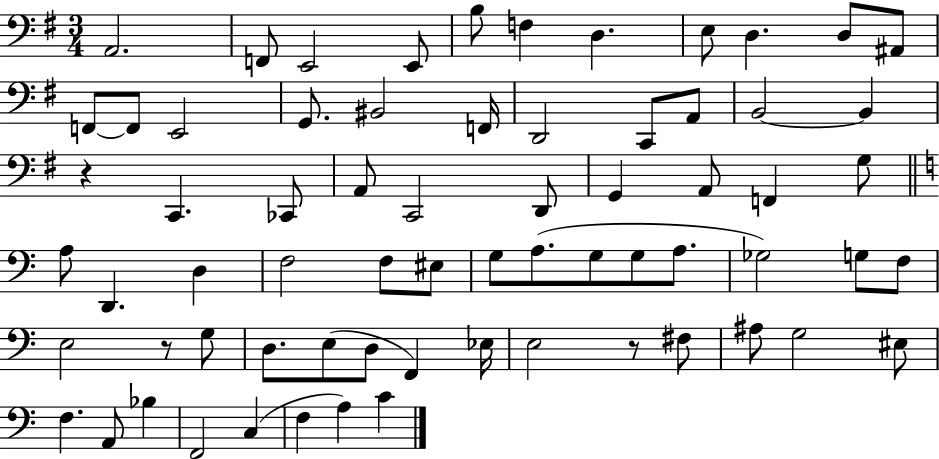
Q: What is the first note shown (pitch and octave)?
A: A2